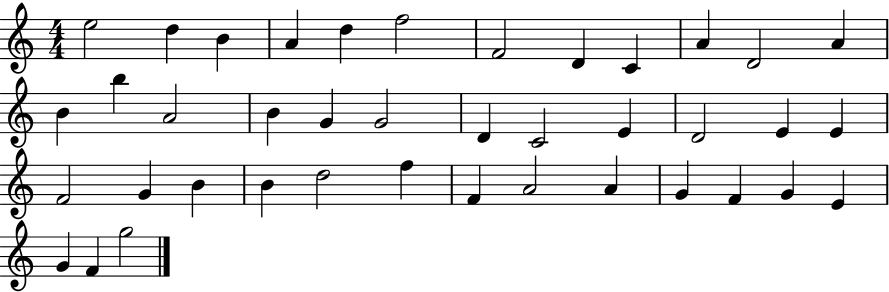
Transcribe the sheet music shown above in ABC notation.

X:1
T:
M:4/4
L:1/8
K:C
e4 d2 B2 | A2 d2 f4 | F4 D2 C2 | A2 D4 A2 |
B2 b2 A4 | B2 G2 G4 | D2 C4 E2 | D4 E2 E2 |
F4 G2 B2 | B2 d4 f2 | F2 A4 A2 | G2 F2 G2 E2 |
G2 F2 g4 |]